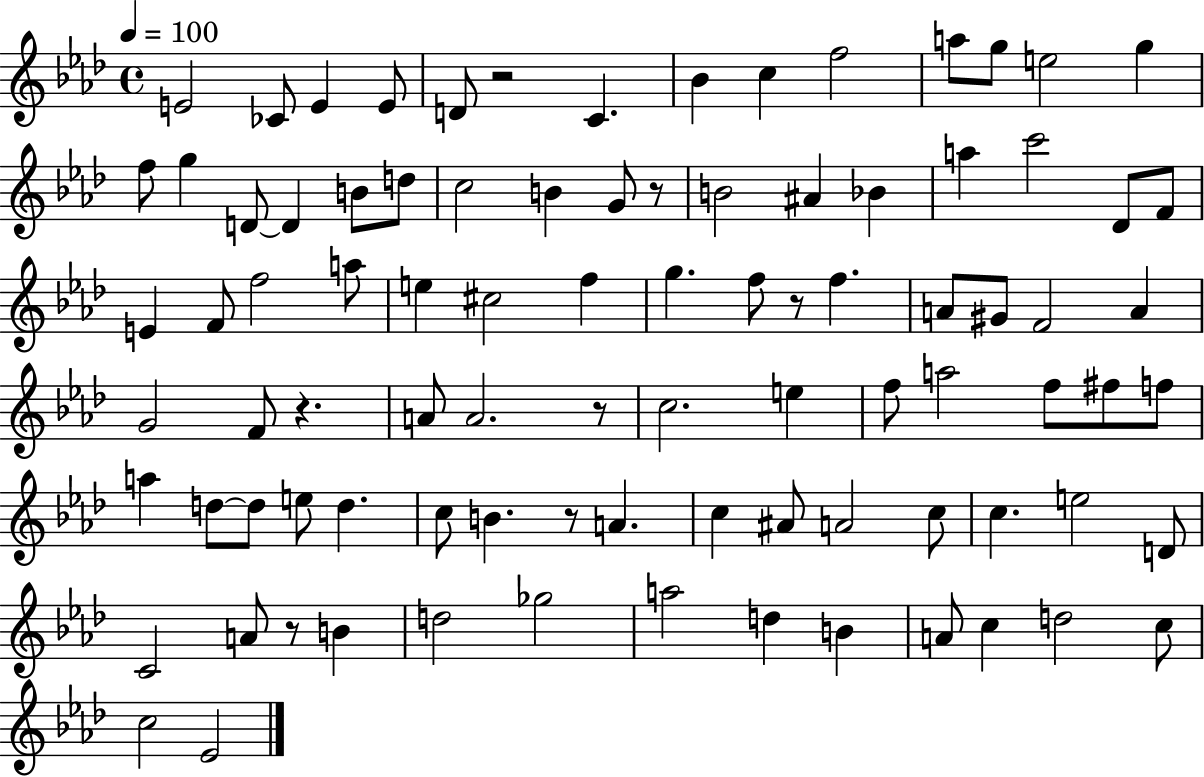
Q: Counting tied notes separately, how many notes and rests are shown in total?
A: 90